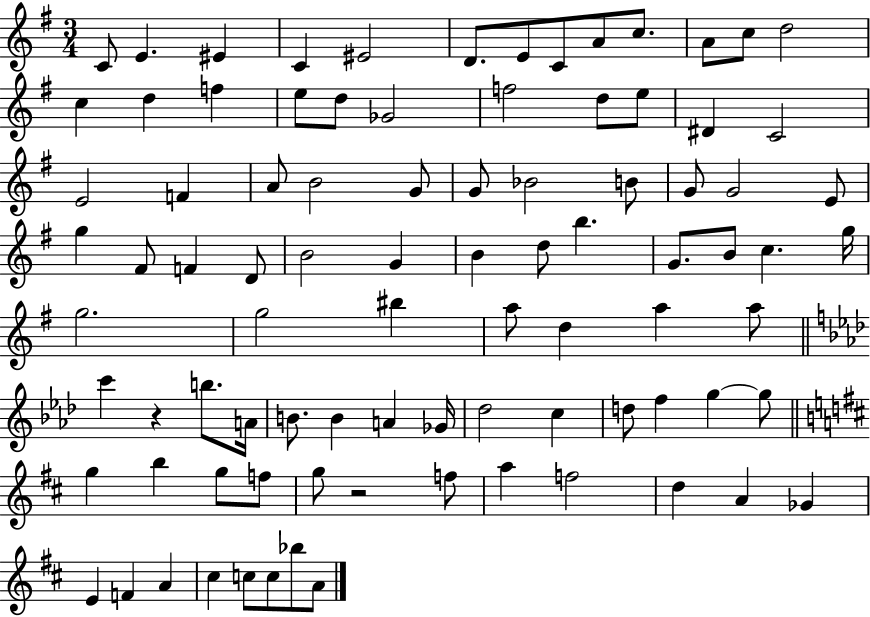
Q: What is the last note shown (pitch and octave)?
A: A4